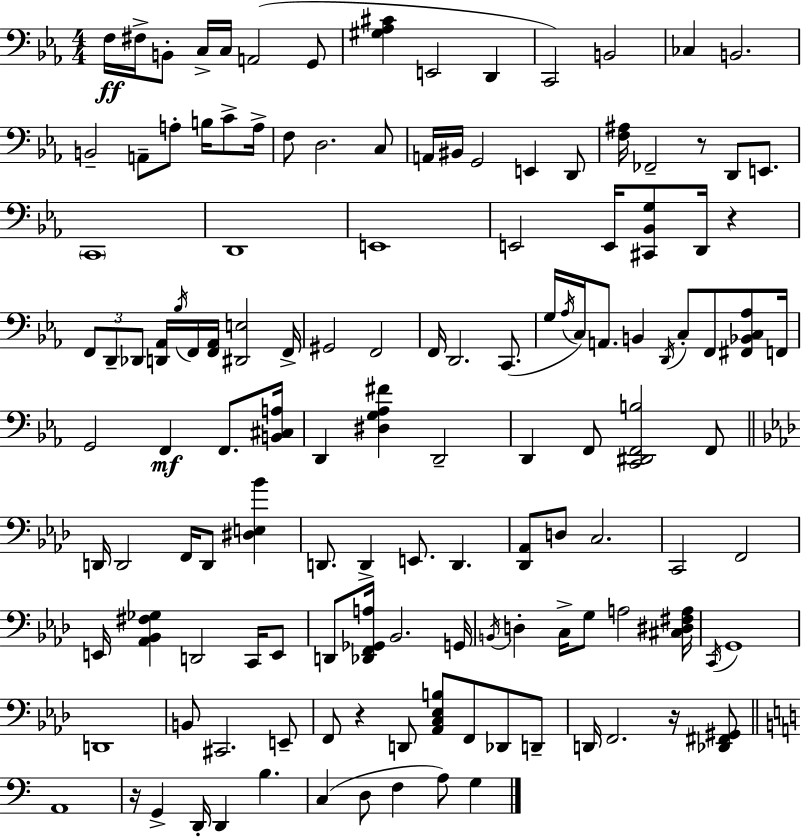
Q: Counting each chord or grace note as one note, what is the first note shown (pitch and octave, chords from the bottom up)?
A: F3